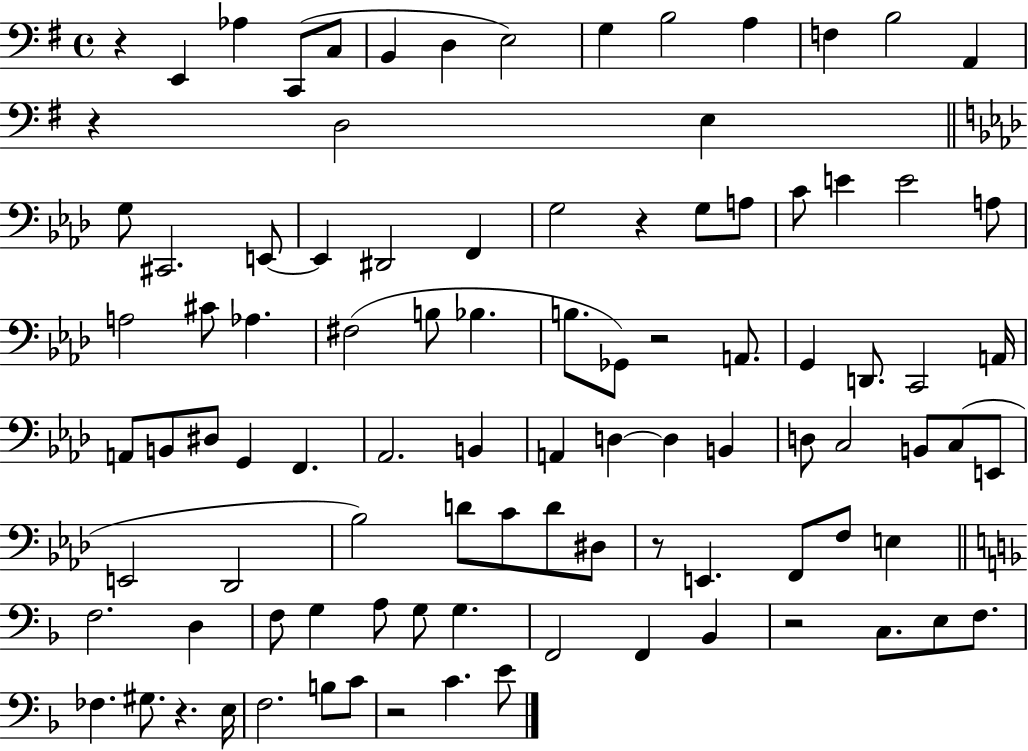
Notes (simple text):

R/q E2/q Ab3/q C2/e C3/e B2/q D3/q E3/h G3/q B3/h A3/q F3/q B3/h A2/q R/q D3/h E3/q G3/e C#2/h. E2/e E2/q D#2/h F2/q G3/h R/q G3/e A3/e C4/e E4/q E4/h A3/e A3/h C#4/e Ab3/q. F#3/h B3/e Bb3/q. B3/e. Gb2/e R/h A2/e. G2/q D2/e. C2/h A2/s A2/e B2/e D#3/e G2/q F2/q. Ab2/h. B2/q A2/q D3/q D3/q B2/q D3/e C3/h B2/e C3/e E2/e E2/h Db2/h Bb3/h D4/e C4/e D4/e D#3/e R/e E2/q. F2/e F3/e E3/q F3/h. D3/q F3/e G3/q A3/e G3/e G3/q. F2/h F2/q Bb2/q R/h C3/e. E3/e F3/e. Fb3/q. G#3/e. R/q. E3/s F3/h. B3/e C4/e R/h C4/q. E4/e